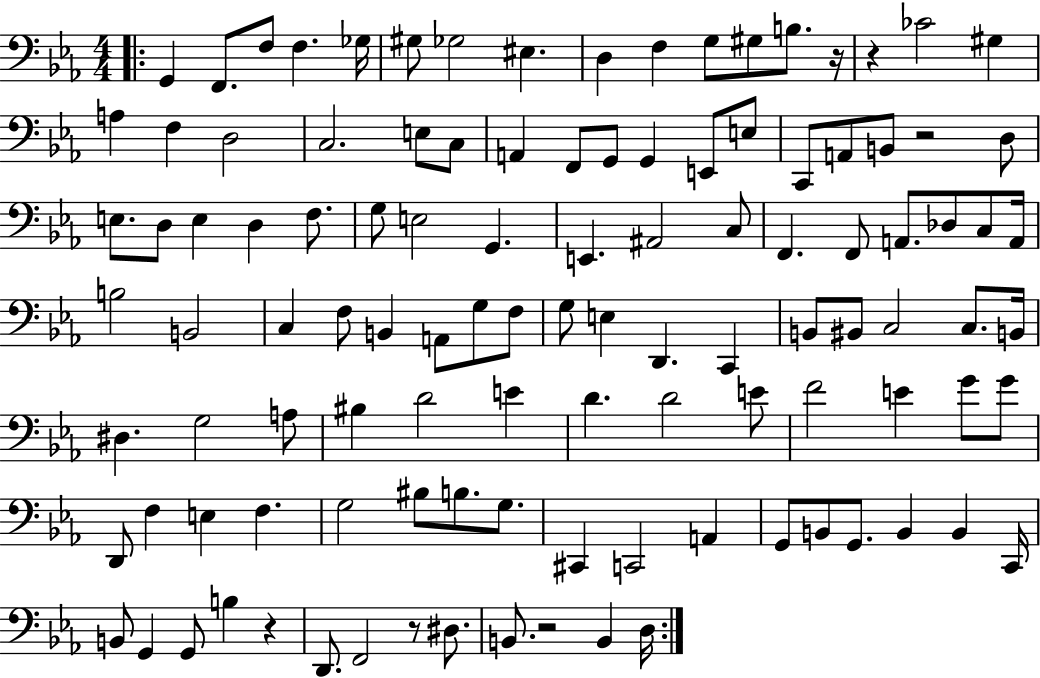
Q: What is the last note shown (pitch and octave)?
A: D3